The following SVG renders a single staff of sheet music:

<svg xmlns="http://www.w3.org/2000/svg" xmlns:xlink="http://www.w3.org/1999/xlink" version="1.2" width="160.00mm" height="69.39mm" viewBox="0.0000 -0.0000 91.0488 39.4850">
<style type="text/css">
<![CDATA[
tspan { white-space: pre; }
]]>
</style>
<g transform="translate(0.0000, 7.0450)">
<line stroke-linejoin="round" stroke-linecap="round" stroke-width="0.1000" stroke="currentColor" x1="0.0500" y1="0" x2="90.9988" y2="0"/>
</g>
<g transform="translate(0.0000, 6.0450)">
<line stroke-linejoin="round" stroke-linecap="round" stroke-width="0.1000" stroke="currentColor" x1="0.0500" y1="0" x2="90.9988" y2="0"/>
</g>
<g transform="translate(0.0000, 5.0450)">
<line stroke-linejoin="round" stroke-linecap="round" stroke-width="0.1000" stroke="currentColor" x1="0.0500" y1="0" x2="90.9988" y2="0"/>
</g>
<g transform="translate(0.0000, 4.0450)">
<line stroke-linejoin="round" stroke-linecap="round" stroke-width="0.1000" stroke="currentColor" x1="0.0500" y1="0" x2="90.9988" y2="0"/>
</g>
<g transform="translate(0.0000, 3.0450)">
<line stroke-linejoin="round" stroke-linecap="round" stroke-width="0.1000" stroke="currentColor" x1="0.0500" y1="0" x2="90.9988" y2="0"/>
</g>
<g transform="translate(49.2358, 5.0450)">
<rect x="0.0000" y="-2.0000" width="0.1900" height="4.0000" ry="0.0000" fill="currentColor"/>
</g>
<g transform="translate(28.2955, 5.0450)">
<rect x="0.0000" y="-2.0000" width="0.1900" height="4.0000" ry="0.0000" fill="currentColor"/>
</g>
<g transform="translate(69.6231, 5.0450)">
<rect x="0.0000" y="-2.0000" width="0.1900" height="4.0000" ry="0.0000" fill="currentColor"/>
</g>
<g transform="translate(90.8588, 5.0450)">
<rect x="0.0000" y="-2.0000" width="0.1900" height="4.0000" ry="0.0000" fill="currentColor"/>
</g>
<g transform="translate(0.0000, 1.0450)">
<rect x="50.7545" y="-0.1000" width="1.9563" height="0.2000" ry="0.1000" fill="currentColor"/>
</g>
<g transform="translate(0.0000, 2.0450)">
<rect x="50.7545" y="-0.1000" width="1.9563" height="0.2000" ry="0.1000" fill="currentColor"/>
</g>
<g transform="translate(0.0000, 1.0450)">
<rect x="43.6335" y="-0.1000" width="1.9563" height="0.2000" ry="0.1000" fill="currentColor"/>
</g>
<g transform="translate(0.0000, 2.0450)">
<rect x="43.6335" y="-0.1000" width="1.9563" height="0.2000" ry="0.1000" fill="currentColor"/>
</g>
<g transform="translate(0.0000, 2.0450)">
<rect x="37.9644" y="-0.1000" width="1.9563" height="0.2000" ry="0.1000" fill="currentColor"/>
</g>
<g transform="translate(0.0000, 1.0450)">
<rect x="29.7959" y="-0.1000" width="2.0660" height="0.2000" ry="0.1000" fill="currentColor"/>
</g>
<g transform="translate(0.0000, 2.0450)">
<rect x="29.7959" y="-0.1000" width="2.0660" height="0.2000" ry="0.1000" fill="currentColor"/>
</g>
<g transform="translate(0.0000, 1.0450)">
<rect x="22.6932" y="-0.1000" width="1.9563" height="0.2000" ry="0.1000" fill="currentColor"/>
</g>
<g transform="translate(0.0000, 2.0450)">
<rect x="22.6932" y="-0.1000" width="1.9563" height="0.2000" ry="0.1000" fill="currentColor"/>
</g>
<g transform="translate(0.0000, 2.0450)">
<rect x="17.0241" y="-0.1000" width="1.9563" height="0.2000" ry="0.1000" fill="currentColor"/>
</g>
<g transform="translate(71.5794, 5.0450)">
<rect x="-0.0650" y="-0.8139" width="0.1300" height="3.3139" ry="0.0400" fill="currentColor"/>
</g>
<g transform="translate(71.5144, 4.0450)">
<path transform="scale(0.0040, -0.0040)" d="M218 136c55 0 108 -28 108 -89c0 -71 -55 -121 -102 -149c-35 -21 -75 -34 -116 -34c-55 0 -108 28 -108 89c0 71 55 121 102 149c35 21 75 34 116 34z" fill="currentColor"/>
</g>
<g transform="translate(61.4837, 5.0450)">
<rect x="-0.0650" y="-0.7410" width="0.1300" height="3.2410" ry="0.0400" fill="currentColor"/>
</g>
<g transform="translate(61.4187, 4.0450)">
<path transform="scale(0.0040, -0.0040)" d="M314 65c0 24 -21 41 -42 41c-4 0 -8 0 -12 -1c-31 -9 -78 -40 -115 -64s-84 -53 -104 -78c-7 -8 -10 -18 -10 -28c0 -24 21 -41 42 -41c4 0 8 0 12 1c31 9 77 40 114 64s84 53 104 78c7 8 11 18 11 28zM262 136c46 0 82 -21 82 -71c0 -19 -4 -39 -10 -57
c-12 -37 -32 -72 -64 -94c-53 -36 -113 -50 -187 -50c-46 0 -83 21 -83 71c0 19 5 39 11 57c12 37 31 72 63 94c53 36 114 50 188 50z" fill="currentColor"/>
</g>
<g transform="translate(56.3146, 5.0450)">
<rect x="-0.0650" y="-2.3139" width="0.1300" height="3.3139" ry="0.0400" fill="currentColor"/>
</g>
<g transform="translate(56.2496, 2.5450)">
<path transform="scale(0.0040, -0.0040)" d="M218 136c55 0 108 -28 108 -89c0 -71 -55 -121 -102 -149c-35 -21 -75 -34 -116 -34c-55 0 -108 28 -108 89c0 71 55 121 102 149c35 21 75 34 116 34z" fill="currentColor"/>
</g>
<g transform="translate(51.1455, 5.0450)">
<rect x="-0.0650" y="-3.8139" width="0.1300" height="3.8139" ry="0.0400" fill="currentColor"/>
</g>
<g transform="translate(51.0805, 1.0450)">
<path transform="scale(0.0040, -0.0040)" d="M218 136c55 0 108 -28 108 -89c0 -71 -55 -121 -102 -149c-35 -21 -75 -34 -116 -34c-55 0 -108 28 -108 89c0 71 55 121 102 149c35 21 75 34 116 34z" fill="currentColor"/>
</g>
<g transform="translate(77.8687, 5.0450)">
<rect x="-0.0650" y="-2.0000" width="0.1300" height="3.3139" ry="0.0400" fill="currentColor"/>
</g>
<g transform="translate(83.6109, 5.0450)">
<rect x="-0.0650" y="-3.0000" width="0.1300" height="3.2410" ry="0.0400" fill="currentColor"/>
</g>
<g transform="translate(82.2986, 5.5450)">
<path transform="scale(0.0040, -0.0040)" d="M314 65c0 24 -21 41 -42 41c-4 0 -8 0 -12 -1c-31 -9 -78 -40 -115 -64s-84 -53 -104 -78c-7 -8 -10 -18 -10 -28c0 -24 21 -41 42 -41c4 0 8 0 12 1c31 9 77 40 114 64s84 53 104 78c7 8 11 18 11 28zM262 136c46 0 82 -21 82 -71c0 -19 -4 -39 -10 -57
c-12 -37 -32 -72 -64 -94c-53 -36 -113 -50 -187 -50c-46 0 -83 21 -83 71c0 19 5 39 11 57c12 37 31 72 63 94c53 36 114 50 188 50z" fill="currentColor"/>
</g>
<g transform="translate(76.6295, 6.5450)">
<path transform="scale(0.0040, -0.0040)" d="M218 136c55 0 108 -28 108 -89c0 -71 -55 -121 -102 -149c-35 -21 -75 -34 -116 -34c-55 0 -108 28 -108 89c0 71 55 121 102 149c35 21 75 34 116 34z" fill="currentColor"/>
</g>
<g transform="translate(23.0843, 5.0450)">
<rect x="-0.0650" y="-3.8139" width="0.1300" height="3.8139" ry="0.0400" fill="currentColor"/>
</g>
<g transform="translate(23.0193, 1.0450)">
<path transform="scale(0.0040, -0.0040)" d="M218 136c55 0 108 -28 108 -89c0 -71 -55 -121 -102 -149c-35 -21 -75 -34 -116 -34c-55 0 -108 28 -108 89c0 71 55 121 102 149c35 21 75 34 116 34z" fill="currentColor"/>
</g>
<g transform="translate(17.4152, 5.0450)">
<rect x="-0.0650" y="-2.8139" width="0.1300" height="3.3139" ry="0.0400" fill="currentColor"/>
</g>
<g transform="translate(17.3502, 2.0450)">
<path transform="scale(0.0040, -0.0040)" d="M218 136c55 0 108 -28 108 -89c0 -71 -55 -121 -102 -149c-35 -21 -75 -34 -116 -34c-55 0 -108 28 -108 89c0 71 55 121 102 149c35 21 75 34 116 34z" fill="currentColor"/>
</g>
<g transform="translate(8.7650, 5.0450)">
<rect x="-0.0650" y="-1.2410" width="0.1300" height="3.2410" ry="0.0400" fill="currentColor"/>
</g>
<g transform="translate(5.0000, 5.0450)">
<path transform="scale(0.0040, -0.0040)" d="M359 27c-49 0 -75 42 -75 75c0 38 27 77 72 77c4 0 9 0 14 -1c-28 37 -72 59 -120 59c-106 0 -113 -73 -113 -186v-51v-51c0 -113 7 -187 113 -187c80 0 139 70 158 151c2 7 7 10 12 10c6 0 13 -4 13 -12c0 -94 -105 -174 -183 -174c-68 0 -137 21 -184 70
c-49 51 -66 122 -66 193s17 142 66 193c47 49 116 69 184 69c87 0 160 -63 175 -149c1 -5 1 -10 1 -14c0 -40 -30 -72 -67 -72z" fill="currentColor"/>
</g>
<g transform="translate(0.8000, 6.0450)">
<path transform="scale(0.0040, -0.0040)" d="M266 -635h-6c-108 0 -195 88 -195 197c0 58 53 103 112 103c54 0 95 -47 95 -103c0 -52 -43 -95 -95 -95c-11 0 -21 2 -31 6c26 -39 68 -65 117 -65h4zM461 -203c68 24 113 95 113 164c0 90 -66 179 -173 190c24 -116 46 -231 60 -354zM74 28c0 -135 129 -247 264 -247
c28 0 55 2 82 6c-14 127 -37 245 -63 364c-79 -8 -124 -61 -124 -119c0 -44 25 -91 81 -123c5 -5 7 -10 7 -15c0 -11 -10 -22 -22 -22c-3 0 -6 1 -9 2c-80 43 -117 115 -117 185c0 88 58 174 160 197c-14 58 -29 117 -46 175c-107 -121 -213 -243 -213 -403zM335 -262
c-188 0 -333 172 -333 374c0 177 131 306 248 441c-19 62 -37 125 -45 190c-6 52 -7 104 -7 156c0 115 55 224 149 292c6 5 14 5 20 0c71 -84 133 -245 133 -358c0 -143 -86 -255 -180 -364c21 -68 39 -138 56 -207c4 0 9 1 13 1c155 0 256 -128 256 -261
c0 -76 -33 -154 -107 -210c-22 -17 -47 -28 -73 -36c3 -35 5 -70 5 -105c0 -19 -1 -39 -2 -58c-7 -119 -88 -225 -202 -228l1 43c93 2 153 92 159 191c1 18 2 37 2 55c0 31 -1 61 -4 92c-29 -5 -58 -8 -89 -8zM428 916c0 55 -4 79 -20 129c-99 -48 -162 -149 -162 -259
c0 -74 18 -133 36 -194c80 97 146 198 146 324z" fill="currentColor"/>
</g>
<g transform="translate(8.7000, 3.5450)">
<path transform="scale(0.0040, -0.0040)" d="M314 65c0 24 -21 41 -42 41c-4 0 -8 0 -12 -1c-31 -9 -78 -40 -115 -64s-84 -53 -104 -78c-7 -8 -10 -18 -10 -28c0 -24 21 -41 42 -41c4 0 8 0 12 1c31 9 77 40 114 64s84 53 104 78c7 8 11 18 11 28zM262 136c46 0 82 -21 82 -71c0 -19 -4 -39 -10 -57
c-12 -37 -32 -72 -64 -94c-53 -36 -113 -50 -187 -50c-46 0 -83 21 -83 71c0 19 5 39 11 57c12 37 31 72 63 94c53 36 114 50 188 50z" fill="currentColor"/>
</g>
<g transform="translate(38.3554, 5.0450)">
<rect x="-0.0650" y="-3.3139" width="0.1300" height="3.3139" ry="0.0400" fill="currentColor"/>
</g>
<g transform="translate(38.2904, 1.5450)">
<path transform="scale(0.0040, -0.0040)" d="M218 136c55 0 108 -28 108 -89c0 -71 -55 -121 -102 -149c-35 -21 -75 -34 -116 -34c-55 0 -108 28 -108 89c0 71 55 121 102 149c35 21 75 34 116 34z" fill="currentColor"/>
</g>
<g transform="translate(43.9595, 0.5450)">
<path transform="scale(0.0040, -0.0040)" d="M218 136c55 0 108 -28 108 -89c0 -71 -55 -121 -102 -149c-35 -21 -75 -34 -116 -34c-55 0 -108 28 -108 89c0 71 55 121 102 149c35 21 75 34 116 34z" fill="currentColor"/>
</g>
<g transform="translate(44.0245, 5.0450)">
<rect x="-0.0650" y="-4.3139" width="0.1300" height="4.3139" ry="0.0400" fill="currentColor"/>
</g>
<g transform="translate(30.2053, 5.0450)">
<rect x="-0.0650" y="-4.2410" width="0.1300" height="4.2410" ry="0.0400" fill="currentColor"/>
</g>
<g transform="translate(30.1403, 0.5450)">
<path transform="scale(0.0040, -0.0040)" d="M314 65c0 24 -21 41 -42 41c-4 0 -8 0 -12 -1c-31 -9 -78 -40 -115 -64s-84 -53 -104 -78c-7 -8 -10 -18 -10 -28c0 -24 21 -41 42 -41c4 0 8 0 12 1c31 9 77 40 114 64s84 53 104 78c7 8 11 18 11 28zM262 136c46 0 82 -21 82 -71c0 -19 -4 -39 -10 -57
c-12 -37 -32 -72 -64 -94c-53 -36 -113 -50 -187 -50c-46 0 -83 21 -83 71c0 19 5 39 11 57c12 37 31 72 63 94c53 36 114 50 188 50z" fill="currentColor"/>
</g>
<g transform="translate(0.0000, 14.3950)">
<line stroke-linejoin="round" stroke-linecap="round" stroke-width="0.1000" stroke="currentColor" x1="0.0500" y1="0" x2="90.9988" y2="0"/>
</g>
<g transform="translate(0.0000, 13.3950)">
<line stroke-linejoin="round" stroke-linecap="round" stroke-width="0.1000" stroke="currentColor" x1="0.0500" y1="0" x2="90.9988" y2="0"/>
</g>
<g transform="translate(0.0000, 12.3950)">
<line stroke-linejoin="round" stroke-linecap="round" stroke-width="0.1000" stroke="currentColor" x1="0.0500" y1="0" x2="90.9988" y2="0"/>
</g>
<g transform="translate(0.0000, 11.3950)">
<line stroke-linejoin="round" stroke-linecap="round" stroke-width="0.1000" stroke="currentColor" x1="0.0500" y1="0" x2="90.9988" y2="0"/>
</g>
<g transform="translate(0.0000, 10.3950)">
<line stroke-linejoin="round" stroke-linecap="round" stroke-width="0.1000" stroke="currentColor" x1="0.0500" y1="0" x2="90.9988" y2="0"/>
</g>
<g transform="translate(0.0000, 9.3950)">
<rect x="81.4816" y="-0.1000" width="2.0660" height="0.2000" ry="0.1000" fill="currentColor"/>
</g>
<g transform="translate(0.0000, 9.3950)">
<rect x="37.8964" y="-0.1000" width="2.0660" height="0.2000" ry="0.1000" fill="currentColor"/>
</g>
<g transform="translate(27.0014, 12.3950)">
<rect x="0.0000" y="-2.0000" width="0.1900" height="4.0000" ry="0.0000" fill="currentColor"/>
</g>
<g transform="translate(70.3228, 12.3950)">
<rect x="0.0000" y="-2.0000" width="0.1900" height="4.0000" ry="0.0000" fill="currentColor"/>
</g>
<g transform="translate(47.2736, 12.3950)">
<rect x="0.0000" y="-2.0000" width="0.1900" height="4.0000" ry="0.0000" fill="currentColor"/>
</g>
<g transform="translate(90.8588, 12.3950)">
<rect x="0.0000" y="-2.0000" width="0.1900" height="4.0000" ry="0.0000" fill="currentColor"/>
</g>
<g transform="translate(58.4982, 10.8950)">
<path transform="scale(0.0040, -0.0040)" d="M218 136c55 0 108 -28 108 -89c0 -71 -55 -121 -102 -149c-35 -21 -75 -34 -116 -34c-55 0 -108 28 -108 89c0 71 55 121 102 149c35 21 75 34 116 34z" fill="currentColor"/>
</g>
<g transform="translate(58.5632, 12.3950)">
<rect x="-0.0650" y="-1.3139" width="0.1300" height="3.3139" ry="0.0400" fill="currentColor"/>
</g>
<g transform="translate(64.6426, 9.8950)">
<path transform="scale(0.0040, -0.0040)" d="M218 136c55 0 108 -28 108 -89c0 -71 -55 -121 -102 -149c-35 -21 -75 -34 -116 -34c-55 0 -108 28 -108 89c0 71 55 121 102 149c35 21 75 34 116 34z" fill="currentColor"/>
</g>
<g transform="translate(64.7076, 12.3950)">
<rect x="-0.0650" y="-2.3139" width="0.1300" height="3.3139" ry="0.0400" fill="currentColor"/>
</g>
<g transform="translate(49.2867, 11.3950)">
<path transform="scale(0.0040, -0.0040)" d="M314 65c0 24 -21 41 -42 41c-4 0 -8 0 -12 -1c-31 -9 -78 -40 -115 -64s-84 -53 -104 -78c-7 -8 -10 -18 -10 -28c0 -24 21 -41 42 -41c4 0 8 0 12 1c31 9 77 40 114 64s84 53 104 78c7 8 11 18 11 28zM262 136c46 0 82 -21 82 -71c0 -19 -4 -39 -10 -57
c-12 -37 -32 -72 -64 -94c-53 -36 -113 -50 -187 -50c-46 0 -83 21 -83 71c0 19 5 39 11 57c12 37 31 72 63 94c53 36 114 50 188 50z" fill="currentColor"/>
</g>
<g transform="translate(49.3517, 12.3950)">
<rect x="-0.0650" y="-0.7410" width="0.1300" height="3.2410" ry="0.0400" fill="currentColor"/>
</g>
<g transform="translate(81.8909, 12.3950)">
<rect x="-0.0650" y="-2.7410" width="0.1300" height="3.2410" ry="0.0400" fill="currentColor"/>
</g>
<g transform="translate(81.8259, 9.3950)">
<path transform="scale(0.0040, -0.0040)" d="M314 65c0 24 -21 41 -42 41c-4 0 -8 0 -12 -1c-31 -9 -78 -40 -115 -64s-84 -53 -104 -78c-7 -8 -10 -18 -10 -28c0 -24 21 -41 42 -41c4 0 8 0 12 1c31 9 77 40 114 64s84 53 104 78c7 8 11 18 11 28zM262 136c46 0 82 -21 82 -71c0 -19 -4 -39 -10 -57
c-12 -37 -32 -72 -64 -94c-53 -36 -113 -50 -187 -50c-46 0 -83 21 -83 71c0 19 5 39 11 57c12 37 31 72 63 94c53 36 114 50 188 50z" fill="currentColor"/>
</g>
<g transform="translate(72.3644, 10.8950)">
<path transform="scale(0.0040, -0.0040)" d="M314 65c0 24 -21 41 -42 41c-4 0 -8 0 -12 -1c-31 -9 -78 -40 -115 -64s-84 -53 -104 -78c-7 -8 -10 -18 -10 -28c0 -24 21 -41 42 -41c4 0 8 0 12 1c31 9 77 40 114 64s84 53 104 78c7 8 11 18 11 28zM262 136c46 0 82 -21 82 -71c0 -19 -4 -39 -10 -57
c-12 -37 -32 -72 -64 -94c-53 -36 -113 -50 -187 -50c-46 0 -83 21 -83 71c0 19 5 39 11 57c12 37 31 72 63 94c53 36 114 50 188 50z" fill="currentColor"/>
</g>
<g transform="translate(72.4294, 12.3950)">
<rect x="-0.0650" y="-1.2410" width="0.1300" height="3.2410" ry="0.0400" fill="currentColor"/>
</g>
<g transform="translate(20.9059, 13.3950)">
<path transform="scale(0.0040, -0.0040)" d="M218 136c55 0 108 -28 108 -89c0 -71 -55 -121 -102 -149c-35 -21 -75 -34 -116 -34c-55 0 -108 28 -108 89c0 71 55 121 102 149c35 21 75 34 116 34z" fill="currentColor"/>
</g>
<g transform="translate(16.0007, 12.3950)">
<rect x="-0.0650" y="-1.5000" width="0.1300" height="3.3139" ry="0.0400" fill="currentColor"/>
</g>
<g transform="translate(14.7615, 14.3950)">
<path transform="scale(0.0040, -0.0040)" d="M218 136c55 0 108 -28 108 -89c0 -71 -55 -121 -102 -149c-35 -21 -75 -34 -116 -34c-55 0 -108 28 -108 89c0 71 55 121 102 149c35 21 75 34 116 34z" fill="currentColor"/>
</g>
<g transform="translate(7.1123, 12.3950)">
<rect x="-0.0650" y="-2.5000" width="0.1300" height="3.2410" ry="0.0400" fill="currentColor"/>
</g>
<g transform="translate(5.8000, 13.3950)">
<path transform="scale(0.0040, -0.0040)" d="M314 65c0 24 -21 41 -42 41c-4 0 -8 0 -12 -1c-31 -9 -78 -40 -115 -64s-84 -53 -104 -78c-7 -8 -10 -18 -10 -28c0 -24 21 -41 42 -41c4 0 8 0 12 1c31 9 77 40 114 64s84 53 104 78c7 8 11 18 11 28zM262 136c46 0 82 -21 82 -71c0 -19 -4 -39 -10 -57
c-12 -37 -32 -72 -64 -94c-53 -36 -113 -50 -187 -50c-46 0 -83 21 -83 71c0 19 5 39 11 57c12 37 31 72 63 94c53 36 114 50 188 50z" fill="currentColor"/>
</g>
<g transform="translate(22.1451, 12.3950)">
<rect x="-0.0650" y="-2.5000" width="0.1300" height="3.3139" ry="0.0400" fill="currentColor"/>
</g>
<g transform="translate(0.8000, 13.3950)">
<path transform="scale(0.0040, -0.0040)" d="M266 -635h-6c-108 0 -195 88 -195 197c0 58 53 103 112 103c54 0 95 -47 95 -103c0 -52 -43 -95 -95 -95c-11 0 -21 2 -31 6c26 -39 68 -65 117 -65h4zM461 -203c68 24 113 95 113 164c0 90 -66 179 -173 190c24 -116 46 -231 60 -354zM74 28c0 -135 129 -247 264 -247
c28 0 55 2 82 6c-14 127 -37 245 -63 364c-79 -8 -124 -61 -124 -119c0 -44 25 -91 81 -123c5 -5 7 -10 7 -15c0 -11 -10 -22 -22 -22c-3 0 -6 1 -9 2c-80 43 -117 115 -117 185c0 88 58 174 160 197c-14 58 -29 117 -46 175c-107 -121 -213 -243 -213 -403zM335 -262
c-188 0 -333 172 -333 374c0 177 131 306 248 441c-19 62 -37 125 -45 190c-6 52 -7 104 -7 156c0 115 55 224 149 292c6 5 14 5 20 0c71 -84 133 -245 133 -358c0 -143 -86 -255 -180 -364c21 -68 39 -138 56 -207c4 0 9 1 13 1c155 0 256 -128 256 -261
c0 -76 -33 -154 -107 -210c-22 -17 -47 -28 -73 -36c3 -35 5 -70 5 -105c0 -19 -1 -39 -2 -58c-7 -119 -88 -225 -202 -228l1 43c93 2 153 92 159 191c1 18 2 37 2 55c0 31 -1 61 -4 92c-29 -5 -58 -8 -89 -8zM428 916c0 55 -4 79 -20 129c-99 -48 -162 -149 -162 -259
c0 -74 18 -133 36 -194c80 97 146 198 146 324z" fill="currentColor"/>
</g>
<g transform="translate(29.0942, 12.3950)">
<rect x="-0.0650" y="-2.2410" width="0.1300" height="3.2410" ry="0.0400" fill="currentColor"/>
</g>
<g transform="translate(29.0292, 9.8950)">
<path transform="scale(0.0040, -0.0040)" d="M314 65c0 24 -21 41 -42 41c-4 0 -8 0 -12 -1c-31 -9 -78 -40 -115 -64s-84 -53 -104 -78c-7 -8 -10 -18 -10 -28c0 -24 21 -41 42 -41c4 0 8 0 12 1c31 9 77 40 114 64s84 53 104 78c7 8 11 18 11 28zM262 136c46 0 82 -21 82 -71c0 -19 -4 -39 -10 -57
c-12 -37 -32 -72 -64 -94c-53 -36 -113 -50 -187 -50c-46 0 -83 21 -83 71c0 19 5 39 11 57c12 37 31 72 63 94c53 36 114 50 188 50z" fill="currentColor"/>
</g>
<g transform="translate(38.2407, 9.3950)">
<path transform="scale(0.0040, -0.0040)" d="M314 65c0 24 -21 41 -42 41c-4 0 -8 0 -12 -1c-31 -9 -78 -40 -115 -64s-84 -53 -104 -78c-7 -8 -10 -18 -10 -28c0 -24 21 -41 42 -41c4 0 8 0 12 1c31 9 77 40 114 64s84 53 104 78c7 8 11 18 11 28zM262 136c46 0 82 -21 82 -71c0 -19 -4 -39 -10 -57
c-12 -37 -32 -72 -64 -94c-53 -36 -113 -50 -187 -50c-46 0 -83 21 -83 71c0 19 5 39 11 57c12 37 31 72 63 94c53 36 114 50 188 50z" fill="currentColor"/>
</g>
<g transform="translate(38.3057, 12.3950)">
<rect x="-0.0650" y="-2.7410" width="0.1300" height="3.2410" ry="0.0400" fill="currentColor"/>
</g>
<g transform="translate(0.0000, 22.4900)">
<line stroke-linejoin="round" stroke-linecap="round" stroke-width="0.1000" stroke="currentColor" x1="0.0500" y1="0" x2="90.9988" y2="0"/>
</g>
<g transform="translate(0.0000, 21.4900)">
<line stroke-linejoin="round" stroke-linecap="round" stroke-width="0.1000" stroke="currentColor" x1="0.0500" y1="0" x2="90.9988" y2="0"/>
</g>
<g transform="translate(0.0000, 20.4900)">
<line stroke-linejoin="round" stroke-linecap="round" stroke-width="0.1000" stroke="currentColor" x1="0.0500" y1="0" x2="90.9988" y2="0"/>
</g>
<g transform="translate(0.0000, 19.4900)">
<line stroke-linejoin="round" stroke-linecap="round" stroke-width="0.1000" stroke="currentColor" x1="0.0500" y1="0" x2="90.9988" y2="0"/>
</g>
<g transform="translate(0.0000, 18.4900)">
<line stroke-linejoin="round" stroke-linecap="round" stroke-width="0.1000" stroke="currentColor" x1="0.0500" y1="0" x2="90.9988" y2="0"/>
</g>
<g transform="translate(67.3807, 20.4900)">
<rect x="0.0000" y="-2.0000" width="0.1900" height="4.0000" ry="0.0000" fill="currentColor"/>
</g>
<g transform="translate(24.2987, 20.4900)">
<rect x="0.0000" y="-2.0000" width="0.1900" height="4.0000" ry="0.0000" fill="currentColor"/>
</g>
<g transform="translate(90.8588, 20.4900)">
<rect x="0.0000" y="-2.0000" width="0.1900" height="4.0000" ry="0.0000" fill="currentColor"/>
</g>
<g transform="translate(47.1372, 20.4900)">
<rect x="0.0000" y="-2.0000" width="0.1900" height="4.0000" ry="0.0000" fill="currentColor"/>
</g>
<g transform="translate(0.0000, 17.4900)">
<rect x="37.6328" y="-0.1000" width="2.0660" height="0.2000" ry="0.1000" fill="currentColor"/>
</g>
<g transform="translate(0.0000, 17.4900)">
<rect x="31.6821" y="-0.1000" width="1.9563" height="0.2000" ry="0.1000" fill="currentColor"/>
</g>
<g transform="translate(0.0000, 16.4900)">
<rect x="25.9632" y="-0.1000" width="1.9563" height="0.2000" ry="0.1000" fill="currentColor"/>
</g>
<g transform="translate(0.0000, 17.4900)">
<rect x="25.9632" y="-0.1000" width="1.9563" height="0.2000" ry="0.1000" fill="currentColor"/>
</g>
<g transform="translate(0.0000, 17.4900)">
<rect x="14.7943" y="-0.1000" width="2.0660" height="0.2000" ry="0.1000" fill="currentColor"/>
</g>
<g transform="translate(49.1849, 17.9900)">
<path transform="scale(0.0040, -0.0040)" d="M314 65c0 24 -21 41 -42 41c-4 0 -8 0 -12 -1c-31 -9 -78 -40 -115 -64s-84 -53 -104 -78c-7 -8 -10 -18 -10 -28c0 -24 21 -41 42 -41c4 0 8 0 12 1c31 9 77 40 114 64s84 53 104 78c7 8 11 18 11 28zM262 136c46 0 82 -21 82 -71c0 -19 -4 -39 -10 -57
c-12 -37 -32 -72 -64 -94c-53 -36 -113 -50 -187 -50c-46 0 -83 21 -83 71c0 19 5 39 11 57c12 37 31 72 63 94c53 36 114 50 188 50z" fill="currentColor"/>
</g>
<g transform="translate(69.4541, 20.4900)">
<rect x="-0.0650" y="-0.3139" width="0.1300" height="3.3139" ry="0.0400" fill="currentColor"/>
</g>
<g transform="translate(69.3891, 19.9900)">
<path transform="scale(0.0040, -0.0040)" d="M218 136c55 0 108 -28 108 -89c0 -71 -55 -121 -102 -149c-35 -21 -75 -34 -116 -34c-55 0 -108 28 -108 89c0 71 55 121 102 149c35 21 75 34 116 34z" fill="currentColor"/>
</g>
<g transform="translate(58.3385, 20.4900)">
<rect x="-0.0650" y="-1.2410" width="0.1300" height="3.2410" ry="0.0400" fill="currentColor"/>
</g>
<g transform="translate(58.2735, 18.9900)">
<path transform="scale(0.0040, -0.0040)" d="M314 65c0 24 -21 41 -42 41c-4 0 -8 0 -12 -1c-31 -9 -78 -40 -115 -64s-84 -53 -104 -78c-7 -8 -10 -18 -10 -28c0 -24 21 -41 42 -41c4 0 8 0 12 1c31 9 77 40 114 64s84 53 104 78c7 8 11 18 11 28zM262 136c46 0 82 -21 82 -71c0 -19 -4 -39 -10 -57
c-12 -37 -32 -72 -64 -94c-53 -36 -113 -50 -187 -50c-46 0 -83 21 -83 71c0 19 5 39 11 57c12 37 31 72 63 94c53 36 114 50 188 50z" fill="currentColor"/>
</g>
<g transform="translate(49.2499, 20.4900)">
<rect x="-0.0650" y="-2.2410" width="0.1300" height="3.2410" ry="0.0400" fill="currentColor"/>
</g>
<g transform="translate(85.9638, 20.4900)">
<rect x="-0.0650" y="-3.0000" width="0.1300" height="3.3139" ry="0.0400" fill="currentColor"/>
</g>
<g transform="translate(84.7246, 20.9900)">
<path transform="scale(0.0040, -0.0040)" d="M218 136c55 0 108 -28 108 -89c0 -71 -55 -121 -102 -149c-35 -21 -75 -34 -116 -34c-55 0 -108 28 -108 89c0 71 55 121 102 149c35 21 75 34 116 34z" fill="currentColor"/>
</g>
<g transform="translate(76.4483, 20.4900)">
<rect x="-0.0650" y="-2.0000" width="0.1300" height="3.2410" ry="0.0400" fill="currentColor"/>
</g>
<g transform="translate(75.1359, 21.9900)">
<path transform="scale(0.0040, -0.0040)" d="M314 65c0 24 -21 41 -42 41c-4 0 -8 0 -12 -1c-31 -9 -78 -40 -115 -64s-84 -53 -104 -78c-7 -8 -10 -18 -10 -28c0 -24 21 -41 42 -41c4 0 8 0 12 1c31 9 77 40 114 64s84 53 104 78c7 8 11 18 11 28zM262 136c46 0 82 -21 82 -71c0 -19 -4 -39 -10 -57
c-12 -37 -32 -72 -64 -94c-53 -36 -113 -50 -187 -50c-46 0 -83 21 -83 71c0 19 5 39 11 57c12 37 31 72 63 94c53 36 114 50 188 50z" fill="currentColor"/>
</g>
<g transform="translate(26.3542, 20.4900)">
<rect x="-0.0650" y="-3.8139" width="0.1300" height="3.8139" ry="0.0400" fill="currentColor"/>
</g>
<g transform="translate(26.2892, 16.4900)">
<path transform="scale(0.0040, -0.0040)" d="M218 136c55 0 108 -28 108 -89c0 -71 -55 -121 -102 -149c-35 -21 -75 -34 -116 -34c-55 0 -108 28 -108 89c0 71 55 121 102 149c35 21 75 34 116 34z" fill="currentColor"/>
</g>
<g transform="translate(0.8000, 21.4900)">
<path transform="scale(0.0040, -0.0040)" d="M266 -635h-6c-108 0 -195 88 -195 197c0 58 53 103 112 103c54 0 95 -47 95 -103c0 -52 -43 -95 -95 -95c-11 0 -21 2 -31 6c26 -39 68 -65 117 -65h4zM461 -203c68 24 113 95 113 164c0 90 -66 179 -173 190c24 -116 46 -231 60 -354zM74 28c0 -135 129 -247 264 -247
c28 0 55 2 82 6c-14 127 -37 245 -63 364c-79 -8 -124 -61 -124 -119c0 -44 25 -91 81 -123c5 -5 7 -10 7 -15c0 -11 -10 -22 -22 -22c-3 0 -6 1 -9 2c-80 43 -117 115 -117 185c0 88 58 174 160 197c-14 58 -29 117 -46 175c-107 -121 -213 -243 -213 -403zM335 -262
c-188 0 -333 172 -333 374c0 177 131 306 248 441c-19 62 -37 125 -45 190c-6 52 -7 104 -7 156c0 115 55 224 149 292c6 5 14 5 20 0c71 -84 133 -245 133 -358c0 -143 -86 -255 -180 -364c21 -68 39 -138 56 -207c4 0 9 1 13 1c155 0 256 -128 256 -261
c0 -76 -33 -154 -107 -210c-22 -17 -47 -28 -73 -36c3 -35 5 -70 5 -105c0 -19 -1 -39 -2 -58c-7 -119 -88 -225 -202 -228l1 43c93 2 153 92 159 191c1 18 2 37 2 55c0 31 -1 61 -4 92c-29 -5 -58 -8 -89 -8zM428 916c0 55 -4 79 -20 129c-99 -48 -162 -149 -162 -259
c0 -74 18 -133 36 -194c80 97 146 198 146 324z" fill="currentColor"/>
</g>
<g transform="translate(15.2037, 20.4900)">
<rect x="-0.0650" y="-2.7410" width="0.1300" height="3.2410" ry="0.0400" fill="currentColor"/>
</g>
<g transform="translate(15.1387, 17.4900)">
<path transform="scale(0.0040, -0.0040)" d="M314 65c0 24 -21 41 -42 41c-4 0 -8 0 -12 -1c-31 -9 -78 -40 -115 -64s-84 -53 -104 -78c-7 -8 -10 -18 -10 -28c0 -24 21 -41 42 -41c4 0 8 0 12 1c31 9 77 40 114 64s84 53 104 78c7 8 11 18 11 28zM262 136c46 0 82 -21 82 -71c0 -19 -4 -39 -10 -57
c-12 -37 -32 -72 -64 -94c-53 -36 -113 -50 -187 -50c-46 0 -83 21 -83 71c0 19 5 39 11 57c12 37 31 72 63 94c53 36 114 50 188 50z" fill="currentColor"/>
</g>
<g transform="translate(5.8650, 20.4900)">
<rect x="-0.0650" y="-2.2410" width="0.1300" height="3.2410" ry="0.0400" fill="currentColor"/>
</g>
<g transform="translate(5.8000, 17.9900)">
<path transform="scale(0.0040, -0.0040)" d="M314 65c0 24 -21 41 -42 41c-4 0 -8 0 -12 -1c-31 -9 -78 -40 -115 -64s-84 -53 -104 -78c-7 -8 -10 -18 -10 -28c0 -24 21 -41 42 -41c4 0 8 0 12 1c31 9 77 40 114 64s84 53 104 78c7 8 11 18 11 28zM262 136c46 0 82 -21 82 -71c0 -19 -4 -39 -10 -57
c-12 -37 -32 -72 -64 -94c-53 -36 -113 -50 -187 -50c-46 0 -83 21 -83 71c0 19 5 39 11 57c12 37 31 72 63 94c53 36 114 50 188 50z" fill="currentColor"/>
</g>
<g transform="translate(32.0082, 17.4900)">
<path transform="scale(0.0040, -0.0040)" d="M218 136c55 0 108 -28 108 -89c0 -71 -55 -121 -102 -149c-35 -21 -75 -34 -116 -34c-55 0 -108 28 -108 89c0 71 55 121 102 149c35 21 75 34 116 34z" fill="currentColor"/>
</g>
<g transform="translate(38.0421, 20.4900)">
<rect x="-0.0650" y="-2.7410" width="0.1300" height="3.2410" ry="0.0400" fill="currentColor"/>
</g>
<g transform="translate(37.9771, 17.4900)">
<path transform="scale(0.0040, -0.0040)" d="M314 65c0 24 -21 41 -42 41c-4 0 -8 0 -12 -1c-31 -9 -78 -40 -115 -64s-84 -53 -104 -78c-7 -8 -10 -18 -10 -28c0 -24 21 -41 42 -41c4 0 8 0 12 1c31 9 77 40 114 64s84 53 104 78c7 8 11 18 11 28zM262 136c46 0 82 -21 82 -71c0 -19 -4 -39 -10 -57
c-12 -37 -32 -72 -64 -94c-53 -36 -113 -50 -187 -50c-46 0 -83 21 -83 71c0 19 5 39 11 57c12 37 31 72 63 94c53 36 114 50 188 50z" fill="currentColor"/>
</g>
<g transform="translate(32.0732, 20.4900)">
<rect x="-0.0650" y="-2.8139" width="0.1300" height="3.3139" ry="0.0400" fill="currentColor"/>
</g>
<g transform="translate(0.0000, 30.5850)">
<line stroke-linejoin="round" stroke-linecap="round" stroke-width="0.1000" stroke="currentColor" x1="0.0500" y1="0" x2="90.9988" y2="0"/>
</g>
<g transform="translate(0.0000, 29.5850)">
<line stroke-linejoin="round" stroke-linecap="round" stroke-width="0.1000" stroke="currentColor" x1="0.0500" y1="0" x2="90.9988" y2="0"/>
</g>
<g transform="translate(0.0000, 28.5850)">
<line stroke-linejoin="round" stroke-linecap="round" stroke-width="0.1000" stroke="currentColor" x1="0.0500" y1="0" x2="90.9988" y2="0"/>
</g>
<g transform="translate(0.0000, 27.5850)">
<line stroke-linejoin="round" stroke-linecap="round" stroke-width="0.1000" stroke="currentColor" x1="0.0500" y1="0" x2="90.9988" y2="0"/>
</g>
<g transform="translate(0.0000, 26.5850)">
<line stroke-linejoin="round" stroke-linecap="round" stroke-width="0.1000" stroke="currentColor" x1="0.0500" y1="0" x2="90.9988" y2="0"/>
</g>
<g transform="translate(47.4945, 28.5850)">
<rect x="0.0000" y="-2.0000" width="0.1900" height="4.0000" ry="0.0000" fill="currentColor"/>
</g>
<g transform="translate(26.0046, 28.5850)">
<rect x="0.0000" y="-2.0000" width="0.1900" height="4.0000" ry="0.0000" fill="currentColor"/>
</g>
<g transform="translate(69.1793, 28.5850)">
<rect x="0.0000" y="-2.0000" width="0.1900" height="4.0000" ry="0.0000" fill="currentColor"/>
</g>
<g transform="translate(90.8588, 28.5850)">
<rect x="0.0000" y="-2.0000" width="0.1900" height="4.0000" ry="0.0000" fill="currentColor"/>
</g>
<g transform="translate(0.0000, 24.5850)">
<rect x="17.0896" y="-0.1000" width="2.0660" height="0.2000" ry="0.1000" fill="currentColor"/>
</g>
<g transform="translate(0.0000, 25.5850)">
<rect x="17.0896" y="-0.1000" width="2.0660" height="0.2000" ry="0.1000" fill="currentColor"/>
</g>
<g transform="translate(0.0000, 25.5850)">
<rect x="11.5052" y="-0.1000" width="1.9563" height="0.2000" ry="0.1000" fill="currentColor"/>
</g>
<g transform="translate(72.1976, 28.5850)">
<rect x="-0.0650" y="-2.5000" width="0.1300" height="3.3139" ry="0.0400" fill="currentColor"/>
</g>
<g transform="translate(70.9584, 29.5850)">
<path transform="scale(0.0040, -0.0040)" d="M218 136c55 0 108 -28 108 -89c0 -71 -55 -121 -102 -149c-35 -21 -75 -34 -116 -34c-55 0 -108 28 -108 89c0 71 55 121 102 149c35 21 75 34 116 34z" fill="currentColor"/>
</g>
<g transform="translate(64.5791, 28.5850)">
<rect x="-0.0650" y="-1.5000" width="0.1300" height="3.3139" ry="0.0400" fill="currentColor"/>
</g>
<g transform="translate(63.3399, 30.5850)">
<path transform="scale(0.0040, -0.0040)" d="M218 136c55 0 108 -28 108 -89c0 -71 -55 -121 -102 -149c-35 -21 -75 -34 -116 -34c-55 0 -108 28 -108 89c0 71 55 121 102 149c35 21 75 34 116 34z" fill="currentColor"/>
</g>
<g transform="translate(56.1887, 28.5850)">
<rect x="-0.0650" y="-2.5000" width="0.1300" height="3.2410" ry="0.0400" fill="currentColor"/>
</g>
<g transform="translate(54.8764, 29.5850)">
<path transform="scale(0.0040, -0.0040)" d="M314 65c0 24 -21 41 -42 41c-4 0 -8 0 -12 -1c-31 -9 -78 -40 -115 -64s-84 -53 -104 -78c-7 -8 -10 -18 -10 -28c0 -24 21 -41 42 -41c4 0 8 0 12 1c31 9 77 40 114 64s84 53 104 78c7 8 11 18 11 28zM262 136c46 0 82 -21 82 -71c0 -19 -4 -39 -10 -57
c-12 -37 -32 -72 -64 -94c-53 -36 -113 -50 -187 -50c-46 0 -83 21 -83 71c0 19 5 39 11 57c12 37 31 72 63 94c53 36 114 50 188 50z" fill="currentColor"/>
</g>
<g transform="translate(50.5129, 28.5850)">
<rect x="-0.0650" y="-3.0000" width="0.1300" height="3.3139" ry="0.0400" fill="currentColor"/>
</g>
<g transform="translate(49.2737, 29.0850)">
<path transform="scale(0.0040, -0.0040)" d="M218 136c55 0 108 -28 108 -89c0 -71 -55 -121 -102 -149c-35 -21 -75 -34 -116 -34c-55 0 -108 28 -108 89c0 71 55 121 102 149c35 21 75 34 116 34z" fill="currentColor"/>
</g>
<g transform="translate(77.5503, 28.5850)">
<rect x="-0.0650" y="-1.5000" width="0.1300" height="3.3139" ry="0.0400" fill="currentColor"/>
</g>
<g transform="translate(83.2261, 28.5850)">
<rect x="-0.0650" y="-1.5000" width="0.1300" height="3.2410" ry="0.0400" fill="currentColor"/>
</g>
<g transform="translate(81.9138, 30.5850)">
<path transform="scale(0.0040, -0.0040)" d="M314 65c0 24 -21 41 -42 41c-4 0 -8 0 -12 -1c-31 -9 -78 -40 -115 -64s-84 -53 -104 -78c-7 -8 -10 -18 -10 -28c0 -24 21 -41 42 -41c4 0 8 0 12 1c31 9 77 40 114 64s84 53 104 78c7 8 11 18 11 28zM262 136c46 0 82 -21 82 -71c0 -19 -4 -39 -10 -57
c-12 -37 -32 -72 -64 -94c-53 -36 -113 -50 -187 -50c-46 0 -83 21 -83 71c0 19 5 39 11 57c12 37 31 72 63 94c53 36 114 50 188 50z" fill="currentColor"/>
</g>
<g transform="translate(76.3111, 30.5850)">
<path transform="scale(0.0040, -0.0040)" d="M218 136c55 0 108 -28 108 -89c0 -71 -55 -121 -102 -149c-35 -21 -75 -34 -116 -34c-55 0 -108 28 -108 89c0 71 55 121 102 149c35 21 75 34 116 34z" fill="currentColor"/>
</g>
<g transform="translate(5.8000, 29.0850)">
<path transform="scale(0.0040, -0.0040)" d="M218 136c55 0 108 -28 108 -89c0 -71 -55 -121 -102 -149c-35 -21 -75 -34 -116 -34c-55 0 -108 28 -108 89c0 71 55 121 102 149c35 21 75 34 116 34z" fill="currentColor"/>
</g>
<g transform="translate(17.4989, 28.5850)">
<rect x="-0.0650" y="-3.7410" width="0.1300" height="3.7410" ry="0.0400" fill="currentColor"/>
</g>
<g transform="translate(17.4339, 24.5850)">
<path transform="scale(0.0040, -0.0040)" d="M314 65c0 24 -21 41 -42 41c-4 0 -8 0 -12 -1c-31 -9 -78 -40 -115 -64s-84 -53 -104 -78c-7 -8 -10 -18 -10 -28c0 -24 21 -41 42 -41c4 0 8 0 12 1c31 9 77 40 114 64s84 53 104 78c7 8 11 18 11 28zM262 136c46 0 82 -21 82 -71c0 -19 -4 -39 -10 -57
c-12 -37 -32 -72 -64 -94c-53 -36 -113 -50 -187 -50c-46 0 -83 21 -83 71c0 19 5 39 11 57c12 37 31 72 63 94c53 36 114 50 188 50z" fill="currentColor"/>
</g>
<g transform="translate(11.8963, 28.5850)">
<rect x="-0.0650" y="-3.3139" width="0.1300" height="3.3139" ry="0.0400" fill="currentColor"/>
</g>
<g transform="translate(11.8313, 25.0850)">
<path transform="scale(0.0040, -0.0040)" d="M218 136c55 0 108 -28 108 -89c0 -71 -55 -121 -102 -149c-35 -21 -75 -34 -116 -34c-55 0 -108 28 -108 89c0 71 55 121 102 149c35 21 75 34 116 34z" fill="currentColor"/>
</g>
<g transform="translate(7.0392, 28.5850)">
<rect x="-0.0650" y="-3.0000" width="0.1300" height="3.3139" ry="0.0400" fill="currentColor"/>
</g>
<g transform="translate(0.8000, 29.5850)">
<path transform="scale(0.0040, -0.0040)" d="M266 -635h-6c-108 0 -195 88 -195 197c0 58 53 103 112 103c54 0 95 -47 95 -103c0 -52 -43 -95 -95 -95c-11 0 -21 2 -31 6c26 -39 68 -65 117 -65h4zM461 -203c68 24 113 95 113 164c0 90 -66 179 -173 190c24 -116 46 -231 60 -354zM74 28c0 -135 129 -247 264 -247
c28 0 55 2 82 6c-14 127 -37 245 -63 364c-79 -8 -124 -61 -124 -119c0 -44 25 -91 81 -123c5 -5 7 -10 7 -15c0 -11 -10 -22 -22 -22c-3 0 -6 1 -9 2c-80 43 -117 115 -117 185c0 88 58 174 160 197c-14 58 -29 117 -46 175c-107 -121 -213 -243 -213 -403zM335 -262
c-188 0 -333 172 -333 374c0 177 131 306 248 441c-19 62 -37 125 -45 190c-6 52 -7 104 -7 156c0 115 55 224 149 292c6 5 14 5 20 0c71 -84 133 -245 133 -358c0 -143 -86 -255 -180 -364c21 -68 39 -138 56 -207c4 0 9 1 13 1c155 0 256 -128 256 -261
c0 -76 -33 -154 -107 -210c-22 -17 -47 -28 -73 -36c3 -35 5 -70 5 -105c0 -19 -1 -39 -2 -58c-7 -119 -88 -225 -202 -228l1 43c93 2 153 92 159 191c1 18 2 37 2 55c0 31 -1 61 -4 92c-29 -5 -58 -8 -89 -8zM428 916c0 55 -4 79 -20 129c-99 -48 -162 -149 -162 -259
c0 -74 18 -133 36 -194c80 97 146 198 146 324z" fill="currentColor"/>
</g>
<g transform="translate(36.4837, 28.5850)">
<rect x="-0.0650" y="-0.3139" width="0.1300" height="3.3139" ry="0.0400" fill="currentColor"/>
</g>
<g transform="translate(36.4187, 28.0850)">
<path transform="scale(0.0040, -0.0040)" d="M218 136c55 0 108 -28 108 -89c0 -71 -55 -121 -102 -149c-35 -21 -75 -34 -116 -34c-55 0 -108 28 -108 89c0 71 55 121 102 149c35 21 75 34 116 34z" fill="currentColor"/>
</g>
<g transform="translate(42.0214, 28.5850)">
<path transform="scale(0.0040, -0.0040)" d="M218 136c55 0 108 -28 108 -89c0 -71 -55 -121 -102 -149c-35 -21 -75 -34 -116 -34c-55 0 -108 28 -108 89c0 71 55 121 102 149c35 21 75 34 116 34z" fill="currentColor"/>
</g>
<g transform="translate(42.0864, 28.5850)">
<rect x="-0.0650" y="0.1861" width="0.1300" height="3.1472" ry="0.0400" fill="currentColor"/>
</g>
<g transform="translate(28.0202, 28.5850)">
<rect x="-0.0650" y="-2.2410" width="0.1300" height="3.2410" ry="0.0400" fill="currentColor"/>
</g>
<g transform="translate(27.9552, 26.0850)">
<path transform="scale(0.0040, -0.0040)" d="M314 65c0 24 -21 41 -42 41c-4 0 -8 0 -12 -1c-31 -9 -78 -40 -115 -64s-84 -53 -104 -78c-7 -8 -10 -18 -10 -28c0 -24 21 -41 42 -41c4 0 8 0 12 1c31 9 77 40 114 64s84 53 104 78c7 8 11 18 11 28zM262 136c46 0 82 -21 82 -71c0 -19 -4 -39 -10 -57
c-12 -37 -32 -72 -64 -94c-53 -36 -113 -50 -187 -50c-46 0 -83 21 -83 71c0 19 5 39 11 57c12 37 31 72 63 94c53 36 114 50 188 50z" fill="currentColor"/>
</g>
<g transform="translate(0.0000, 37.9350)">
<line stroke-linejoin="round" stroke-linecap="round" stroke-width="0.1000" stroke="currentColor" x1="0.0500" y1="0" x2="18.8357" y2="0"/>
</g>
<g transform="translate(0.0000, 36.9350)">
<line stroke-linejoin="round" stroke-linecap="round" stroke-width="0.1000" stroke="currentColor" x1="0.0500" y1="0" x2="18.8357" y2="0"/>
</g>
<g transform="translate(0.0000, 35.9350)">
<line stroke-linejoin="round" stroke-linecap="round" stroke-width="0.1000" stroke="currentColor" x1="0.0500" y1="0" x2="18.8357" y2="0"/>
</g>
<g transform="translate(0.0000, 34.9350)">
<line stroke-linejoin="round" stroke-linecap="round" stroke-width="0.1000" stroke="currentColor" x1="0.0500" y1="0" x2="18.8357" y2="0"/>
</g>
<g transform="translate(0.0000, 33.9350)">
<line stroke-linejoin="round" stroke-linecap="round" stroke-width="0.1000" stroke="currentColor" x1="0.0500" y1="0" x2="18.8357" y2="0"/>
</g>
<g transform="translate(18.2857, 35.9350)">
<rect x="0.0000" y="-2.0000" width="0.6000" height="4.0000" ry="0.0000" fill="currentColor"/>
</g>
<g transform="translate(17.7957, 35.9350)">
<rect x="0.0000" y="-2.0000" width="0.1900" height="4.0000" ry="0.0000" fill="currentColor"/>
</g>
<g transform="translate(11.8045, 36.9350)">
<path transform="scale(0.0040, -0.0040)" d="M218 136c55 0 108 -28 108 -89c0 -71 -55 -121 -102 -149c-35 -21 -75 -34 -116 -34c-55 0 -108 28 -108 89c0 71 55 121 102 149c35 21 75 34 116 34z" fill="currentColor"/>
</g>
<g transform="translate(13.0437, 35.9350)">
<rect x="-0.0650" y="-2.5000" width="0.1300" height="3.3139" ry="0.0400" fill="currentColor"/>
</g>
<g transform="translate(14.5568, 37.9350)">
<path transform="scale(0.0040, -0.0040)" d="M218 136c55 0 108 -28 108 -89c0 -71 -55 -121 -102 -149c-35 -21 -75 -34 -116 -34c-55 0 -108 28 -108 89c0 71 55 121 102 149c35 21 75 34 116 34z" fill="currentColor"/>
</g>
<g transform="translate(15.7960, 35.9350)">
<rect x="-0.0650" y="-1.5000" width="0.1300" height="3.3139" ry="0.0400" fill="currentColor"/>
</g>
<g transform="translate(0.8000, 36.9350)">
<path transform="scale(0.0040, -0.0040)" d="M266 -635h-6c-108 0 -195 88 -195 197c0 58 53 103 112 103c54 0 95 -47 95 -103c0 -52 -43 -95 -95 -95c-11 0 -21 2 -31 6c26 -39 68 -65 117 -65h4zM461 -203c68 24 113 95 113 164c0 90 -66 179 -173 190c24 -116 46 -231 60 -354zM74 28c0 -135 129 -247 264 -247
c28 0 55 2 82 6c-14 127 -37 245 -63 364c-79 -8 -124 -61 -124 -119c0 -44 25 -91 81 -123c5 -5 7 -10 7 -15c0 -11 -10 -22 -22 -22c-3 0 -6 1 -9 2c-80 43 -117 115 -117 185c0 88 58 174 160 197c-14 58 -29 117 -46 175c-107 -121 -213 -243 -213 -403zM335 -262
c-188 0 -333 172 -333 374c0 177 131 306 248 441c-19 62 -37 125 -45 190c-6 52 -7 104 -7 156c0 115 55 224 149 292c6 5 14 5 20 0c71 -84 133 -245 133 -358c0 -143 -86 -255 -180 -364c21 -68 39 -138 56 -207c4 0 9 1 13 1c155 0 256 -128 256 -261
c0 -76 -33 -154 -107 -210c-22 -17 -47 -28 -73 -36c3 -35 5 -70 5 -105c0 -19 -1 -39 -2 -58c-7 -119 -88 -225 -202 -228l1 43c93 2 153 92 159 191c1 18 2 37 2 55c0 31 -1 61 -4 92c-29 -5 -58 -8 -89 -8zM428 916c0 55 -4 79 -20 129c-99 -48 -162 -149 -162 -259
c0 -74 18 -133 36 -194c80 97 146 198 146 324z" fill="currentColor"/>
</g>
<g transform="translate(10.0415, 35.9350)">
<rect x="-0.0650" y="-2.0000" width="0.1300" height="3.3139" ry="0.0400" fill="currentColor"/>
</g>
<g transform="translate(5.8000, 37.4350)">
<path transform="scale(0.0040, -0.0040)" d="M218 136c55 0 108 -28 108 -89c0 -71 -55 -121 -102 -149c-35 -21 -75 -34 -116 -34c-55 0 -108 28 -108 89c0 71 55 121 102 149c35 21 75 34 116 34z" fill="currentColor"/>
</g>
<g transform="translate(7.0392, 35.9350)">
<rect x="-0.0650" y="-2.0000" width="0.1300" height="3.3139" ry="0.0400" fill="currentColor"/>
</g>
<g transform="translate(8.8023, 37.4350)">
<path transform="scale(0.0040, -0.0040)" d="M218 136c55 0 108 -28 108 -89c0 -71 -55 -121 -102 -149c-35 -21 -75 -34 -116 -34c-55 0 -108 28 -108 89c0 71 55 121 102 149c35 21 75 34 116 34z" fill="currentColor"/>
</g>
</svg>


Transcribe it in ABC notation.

X:1
T:
M:C
L:1/8
K:C
e4 a2 c'2 | d'4 b2 d'2 | c'2 g2 d4 | d2 F2 A4 |
G4 E2 G2 | g4 a4 | d4 e2 g2 | e4 a4 |
g4 a4 | c'2 a2 a4 | g4 e4 | c2 F4 A2 |
A2 b2 c'4 | g4 c2 B2 | A2 G4 E2 | G2 E2 E4 |
F2 F2 G2 E2 |]